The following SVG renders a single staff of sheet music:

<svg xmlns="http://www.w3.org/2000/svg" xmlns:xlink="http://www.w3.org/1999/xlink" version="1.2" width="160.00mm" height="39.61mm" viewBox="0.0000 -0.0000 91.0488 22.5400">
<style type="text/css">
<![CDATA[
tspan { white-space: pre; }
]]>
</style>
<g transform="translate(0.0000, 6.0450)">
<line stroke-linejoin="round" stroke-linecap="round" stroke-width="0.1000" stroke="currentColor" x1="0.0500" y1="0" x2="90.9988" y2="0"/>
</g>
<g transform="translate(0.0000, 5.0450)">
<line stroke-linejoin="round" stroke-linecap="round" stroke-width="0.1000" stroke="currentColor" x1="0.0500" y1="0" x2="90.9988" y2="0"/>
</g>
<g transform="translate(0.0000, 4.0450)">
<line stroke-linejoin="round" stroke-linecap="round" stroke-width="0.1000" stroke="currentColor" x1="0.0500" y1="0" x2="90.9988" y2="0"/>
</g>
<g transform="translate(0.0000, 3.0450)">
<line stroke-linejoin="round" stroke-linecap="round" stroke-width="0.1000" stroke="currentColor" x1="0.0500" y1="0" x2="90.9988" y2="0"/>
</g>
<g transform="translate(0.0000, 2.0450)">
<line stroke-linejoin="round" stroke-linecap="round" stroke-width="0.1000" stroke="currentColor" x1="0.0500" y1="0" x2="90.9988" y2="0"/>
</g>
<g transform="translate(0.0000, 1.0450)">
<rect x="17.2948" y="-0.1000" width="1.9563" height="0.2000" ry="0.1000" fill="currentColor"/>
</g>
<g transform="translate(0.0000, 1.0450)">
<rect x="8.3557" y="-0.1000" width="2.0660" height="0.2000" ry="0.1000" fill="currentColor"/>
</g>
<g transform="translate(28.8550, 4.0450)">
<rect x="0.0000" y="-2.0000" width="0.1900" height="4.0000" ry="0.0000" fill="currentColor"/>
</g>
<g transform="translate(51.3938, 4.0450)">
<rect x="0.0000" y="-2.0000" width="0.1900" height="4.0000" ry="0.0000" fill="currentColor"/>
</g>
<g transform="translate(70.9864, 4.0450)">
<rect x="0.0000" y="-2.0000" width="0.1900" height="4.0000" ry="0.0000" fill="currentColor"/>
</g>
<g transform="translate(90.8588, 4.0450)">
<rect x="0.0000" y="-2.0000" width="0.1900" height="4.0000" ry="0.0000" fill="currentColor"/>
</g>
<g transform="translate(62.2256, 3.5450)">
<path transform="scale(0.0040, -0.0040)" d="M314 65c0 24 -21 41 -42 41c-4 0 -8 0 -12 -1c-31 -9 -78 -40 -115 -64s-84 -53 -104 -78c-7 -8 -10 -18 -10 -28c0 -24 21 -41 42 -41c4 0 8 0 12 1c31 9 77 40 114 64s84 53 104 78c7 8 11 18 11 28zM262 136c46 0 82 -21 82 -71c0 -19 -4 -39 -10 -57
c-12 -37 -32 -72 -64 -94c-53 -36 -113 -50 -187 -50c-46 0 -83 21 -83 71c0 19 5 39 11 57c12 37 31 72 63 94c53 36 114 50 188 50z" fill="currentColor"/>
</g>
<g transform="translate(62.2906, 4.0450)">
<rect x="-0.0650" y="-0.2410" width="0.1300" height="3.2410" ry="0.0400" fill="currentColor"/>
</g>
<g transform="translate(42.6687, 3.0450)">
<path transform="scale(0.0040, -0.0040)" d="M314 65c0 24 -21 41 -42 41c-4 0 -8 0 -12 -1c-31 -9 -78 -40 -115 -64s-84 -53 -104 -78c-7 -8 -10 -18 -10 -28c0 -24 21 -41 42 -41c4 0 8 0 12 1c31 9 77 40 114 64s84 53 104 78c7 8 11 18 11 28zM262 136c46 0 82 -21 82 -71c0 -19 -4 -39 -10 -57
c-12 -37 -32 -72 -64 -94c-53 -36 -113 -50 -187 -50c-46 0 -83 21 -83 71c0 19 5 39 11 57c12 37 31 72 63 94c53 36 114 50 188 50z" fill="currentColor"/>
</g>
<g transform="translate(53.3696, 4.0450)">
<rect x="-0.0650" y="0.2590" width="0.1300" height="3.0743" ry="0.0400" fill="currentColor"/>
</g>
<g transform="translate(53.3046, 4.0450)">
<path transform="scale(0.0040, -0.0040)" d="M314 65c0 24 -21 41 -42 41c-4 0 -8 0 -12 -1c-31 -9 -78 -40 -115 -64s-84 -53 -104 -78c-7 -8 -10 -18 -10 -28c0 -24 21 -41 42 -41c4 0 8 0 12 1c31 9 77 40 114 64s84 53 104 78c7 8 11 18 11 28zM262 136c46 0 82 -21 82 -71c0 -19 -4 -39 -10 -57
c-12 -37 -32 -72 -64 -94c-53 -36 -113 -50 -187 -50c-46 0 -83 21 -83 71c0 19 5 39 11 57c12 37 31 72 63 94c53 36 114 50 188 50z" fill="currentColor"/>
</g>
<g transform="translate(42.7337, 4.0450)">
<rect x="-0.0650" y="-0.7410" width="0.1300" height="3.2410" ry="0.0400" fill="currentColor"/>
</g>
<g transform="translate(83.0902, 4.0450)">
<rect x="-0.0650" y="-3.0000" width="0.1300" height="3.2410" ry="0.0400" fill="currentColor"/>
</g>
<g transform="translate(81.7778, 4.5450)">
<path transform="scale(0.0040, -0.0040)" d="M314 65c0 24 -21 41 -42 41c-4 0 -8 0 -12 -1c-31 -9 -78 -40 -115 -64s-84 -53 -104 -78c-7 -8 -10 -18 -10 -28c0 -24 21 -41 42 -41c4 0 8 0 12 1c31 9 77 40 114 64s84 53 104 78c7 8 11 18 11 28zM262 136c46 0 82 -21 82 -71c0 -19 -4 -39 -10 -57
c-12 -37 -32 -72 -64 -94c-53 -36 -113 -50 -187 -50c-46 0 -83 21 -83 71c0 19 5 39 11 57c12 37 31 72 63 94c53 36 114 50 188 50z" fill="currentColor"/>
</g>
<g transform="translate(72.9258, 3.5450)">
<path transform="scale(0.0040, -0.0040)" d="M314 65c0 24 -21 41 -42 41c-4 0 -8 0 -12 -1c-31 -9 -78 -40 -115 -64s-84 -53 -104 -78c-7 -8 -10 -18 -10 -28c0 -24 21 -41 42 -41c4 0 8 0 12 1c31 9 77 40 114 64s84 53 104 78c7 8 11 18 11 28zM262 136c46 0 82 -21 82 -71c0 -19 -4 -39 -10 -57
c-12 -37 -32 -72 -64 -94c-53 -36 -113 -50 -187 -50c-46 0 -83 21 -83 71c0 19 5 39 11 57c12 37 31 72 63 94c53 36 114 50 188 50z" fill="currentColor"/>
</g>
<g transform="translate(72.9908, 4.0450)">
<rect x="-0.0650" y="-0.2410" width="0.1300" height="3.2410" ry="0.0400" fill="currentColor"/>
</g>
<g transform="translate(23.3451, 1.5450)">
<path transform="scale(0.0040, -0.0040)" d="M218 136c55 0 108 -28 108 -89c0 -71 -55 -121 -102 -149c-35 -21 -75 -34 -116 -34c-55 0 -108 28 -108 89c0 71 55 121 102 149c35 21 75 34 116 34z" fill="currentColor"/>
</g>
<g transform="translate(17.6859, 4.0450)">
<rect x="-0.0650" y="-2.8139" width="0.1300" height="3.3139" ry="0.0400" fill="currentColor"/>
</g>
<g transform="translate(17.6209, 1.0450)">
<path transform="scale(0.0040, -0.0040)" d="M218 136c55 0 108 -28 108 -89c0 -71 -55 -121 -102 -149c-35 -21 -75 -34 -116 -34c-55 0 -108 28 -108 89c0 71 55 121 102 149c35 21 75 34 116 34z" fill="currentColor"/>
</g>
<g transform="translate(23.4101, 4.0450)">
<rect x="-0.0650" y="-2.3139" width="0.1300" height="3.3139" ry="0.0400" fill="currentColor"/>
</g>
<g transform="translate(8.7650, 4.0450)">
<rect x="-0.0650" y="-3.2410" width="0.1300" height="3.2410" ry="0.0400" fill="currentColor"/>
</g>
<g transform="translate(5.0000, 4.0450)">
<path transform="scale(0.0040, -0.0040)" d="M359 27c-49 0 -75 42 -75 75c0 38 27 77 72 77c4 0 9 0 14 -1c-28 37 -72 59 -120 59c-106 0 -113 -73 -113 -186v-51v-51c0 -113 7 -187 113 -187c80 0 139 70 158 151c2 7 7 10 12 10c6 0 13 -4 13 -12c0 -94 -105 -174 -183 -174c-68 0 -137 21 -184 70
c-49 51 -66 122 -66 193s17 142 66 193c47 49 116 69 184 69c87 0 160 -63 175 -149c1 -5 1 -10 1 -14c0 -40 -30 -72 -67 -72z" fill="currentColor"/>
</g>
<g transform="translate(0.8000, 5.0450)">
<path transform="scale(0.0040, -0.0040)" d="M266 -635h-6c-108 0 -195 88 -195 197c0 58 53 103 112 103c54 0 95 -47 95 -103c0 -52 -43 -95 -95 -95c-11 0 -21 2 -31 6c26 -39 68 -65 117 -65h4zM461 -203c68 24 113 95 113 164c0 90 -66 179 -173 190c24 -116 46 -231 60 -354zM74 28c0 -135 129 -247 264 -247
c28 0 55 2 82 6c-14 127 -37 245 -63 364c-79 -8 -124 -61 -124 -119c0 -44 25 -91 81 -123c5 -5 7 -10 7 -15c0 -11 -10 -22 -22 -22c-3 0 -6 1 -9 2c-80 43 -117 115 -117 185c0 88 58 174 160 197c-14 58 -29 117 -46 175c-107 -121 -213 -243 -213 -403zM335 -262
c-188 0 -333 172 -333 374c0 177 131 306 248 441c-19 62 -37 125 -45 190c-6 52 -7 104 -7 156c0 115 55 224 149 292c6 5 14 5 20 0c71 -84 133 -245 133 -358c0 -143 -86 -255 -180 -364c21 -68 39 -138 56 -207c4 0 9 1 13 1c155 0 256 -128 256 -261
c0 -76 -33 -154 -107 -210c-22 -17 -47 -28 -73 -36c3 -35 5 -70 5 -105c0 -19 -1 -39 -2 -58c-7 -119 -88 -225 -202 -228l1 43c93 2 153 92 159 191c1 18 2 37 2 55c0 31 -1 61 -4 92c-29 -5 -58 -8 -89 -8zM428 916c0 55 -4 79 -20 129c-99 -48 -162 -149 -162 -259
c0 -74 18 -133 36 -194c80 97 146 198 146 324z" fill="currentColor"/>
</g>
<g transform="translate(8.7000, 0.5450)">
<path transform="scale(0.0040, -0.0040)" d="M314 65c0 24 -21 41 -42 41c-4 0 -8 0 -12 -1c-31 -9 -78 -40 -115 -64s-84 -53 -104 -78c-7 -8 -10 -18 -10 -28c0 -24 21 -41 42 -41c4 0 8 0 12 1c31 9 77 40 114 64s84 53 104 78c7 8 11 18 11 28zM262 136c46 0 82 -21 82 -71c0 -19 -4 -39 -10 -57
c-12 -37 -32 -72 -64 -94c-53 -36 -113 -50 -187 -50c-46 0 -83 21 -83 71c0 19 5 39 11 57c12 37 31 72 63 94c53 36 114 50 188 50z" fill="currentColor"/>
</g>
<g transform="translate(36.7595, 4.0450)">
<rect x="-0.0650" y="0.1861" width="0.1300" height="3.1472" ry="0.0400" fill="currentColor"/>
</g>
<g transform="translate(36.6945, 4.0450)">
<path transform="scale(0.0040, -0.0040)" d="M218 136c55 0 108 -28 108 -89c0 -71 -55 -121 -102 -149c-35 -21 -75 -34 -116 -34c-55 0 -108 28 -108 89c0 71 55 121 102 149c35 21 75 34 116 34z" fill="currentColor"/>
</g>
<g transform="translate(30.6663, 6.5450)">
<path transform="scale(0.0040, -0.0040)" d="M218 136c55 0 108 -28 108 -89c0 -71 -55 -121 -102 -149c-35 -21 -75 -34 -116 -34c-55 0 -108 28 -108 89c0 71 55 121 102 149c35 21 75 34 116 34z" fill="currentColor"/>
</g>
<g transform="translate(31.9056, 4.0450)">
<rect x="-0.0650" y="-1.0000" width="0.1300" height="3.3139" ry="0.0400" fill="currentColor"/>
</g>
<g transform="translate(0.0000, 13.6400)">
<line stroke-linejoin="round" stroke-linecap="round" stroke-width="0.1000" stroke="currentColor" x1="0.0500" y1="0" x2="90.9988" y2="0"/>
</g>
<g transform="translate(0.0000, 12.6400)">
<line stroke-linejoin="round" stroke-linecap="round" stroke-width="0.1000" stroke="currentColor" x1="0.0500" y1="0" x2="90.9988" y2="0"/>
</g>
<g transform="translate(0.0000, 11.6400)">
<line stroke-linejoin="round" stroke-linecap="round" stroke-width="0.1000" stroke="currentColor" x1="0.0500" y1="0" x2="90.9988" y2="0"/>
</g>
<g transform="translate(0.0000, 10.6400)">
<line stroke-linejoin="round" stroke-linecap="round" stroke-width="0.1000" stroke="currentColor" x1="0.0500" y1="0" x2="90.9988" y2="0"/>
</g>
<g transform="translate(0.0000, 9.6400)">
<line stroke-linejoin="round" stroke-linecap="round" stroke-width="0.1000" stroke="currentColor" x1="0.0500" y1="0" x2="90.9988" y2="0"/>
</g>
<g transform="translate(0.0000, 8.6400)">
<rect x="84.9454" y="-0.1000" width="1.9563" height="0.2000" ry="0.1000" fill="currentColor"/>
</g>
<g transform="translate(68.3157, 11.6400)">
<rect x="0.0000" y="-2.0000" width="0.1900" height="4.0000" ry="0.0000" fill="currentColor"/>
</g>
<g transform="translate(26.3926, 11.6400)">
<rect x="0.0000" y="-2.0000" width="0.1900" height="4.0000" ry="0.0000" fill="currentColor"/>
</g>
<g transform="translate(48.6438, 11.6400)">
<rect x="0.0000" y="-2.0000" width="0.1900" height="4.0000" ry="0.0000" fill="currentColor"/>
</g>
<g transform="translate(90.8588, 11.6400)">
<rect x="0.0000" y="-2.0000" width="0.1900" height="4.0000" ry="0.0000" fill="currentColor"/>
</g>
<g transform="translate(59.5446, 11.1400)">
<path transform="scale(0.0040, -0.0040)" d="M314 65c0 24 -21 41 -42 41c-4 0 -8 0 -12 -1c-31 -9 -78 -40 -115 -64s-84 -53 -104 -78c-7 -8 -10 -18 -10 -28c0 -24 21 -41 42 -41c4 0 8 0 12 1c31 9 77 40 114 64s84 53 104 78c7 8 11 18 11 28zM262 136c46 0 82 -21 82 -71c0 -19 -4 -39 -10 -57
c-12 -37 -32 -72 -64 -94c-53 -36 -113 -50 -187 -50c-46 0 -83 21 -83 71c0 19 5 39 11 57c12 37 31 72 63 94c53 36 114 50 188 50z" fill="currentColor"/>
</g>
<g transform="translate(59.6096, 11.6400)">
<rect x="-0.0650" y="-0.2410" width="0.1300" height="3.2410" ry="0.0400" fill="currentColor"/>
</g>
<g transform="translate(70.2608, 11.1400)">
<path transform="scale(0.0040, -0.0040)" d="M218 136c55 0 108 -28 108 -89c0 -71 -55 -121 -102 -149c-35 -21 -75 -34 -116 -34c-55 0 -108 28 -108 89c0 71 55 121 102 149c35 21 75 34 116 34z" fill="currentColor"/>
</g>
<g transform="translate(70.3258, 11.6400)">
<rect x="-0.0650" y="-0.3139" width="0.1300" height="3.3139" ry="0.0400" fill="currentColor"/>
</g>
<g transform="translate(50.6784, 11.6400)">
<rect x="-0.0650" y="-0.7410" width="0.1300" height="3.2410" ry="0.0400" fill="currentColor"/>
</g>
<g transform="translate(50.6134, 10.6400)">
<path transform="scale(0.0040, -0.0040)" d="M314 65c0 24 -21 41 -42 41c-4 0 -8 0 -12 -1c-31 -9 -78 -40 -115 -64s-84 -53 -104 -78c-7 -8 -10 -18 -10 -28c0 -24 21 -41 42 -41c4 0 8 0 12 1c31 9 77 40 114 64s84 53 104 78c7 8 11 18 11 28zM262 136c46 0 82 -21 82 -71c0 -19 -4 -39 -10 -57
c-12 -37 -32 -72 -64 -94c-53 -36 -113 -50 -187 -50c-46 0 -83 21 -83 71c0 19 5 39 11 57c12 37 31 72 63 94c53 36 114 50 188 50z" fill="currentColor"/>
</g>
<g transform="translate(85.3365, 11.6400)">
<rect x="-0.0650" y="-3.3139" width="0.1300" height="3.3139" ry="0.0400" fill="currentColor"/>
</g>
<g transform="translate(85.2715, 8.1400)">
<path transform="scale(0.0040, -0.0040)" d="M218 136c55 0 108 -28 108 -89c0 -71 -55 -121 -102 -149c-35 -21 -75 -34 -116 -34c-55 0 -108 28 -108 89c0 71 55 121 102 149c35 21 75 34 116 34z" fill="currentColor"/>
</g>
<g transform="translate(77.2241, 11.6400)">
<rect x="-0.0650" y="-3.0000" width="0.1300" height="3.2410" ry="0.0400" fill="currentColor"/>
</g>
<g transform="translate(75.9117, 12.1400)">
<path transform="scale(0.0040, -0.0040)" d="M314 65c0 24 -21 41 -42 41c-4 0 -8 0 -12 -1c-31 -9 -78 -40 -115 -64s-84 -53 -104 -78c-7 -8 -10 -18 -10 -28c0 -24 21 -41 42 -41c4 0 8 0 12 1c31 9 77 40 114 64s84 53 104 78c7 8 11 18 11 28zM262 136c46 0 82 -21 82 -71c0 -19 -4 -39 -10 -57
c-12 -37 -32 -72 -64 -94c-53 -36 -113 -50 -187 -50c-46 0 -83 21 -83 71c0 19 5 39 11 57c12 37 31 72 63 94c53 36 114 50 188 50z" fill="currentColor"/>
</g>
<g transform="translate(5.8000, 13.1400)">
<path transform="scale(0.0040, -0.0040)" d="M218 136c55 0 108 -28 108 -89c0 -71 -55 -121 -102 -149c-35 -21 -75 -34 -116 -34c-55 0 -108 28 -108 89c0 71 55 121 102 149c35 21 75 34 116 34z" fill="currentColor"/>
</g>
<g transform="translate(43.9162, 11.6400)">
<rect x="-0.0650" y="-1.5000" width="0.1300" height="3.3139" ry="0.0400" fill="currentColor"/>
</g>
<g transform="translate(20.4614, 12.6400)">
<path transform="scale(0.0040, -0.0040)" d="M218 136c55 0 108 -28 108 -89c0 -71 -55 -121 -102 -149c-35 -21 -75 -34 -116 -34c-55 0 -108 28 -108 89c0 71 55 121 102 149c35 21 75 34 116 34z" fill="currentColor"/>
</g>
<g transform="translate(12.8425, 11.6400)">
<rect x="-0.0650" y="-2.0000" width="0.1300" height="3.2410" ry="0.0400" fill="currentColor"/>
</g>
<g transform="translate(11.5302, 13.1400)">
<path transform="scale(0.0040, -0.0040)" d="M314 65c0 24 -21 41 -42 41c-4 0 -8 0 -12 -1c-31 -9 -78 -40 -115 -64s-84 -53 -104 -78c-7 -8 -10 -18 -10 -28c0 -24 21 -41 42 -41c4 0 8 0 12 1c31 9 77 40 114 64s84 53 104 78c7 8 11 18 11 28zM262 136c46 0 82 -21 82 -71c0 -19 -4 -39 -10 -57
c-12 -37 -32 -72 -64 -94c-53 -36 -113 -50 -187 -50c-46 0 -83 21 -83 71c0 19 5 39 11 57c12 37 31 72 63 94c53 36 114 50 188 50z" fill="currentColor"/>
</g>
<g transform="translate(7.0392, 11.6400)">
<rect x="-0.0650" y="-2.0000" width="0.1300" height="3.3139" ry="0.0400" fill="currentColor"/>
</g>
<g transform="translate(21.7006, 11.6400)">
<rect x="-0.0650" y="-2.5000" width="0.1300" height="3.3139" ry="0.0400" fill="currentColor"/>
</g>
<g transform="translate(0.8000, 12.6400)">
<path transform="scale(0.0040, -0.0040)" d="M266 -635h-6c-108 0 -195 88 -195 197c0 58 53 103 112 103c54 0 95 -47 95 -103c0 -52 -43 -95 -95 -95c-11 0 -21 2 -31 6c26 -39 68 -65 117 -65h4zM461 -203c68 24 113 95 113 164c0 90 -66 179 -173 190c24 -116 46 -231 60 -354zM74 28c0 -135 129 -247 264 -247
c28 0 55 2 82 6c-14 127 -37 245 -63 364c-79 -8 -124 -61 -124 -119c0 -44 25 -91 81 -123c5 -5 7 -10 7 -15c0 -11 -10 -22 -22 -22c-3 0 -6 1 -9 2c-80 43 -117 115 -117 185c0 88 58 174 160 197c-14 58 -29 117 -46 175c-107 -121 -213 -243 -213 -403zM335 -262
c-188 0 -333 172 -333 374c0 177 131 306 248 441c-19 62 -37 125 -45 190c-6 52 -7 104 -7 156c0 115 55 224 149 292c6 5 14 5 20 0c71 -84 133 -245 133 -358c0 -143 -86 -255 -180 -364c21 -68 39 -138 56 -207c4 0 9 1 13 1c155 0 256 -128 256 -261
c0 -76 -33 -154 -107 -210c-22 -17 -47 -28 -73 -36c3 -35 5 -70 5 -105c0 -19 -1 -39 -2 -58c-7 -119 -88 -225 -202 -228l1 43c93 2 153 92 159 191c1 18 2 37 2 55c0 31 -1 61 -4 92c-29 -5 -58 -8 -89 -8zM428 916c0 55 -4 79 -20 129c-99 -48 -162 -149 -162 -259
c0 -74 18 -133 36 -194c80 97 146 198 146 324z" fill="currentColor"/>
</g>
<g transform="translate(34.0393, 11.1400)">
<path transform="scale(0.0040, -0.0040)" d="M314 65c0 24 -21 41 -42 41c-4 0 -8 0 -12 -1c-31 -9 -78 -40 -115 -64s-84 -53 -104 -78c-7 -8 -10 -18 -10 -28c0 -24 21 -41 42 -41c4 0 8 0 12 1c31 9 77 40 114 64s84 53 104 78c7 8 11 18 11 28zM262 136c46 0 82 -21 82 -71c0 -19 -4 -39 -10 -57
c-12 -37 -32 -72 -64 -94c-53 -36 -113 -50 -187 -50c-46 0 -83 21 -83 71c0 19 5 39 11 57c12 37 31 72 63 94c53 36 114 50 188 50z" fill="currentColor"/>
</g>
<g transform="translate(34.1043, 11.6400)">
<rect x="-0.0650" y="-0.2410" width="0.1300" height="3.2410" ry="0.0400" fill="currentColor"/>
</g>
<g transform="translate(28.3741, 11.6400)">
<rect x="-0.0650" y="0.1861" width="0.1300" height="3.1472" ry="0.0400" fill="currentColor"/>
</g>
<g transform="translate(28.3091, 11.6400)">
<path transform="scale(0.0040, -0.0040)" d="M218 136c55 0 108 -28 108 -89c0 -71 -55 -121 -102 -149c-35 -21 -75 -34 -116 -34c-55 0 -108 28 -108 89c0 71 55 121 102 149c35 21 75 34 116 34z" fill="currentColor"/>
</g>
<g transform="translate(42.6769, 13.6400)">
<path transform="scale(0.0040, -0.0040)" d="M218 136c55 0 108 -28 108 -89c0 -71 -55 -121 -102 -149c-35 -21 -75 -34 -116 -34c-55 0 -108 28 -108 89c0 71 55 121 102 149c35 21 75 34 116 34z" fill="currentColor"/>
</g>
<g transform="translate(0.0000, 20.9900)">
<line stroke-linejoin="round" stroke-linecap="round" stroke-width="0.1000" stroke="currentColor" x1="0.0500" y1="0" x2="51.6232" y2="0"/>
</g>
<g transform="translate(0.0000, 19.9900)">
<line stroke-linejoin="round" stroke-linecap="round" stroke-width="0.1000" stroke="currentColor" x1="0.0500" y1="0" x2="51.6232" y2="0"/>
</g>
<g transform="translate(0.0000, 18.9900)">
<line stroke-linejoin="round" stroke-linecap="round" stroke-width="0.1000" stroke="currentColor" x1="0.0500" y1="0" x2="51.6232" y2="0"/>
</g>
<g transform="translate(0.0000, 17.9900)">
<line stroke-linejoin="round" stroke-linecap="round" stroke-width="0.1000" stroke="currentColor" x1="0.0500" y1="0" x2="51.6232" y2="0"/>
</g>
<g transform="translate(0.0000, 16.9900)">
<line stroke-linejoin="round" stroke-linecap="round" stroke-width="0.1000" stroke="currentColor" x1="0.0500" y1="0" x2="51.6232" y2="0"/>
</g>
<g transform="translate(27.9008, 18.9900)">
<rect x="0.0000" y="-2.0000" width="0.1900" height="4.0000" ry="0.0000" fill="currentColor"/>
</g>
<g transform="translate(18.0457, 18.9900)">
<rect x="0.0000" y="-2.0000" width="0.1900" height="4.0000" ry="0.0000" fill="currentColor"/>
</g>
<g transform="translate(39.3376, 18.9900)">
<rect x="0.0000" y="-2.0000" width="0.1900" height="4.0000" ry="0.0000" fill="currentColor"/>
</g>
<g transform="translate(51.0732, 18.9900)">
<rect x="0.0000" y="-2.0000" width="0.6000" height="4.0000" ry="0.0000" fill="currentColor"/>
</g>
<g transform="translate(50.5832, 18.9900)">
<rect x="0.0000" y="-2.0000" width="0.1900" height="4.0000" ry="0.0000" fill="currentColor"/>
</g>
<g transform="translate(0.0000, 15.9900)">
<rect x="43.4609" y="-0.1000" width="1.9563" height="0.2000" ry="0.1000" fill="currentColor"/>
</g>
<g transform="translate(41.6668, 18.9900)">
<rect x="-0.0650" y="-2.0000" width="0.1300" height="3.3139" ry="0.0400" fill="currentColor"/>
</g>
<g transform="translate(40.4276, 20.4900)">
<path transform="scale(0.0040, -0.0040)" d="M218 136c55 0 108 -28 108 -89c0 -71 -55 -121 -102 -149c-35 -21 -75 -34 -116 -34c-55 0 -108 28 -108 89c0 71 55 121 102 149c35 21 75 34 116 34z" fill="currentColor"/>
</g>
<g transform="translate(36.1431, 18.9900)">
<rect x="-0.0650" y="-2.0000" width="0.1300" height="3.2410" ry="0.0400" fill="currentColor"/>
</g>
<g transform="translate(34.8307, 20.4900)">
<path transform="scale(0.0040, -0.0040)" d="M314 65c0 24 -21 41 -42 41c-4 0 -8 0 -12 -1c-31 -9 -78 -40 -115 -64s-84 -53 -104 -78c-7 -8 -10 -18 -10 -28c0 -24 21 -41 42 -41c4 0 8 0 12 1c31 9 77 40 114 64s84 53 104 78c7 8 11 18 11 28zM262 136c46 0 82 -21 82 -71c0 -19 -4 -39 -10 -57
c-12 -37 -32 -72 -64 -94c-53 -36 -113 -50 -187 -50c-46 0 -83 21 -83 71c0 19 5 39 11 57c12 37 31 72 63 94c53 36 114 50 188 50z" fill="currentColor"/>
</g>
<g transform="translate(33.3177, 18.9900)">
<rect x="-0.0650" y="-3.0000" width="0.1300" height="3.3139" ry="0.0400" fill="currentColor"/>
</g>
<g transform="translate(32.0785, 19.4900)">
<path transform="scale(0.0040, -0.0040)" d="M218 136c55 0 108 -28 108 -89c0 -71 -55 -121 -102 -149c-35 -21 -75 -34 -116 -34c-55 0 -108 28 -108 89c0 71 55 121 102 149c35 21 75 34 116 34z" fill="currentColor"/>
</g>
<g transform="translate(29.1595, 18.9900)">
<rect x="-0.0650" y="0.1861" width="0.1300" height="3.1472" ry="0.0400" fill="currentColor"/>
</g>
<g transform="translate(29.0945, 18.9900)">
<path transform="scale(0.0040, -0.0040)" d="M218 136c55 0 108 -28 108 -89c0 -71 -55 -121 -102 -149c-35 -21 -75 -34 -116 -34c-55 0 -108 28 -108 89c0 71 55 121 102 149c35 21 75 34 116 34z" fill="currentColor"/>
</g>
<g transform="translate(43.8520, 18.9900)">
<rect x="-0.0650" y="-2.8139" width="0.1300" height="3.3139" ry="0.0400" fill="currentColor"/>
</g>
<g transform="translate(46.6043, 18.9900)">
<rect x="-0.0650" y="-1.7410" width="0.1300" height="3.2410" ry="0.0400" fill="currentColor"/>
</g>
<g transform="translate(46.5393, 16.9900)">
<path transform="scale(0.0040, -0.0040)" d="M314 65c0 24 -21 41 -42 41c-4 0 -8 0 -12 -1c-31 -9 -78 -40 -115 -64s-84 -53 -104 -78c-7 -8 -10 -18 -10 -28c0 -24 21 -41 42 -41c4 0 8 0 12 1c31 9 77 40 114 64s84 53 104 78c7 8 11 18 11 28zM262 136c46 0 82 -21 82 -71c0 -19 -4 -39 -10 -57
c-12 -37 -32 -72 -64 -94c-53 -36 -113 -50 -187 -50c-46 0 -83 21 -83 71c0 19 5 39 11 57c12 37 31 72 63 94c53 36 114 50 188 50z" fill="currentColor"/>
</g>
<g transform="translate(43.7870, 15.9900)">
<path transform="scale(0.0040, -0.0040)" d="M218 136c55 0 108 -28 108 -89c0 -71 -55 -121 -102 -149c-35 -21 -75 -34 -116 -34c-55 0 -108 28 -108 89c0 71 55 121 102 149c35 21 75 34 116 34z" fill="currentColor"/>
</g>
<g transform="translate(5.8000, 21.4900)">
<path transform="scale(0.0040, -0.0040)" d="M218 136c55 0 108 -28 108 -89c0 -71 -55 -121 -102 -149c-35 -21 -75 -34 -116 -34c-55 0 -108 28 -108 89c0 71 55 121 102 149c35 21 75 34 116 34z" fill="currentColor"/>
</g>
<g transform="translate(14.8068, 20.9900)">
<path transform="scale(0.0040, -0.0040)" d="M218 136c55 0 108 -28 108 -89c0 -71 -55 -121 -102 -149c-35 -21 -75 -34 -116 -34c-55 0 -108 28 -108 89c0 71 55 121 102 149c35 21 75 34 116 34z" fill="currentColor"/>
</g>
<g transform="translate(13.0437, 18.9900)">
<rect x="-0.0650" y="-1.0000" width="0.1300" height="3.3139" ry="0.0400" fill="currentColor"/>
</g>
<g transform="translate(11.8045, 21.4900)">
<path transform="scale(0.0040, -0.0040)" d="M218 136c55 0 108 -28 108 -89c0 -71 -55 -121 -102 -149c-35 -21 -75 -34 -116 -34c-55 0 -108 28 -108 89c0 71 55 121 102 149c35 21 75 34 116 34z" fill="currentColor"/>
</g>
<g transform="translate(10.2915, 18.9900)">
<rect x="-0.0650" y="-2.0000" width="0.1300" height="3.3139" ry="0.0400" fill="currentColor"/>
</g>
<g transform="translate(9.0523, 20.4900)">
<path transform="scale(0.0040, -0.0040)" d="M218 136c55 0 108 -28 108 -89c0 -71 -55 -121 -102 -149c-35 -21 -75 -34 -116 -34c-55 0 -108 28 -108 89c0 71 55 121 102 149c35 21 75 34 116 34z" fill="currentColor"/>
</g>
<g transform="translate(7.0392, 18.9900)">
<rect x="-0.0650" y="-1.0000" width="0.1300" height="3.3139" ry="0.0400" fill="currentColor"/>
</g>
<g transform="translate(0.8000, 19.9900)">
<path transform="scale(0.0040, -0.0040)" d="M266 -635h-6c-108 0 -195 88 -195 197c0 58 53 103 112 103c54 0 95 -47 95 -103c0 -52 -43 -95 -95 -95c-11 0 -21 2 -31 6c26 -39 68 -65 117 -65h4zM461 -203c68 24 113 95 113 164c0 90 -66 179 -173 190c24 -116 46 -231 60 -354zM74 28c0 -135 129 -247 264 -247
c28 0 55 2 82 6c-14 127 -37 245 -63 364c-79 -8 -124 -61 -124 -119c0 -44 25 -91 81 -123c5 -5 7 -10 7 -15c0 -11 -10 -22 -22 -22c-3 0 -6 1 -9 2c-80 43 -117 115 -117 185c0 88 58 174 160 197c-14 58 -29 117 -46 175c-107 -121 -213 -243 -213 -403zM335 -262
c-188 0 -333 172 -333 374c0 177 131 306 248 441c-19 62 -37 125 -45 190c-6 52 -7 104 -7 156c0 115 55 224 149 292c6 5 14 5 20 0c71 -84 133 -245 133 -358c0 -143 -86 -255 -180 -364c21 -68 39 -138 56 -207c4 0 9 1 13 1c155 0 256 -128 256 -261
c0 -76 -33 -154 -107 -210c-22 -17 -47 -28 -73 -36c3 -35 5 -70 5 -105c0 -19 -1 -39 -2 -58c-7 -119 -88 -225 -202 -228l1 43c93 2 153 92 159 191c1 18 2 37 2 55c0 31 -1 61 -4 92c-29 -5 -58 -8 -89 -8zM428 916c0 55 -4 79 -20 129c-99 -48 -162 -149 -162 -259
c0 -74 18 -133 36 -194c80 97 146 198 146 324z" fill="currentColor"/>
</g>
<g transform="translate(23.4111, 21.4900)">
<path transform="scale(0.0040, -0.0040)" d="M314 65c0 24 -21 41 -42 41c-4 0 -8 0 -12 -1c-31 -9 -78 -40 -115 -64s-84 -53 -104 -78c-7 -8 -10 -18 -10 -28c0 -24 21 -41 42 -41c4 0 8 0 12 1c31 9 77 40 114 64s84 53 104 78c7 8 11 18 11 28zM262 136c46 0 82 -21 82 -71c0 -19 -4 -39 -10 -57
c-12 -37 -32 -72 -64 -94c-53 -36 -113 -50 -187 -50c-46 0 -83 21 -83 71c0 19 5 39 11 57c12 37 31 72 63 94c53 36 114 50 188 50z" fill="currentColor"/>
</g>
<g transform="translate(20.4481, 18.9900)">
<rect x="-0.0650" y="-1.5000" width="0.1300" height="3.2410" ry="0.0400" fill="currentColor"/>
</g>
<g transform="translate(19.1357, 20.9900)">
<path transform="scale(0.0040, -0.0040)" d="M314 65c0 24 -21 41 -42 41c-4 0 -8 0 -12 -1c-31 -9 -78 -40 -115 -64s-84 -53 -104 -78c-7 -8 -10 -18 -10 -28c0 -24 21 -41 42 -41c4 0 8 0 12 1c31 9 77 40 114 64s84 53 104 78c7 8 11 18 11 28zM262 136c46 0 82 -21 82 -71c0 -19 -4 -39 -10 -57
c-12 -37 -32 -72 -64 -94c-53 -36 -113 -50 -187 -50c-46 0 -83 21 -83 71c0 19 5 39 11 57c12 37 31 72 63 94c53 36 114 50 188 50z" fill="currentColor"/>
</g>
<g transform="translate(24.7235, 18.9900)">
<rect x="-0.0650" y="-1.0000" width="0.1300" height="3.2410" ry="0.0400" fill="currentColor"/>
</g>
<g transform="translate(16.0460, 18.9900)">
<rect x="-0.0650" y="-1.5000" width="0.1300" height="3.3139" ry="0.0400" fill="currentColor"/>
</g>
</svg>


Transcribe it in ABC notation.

X:1
T:
M:C
L:1/8
K:C
b4 a2 g2 | D2 B2 d4 | B4 c4 | c4 A4 |
F2 F4 G2 | B2 c4 E2 | d4 c4 | c2 A4 b2 |
D2 F2 D2 E2 | E4 D4 | B2 A2 F4 | F2 a2 f4 |]